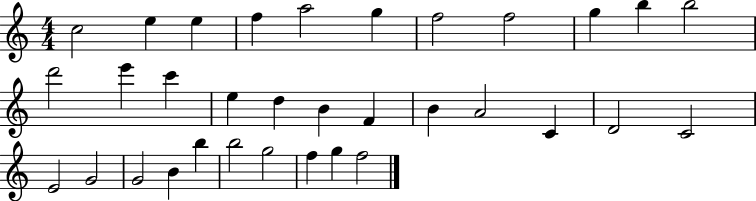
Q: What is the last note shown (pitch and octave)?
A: F5